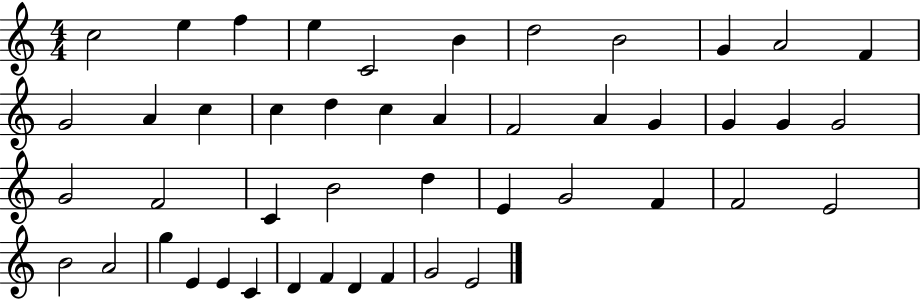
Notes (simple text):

C5/h E5/q F5/q E5/q C4/h B4/q D5/h B4/h G4/q A4/h F4/q G4/h A4/q C5/q C5/q D5/q C5/q A4/q F4/h A4/q G4/q G4/q G4/q G4/h G4/h F4/h C4/q B4/h D5/q E4/q G4/h F4/q F4/h E4/h B4/h A4/h G5/q E4/q E4/q C4/q D4/q F4/q D4/q F4/q G4/h E4/h